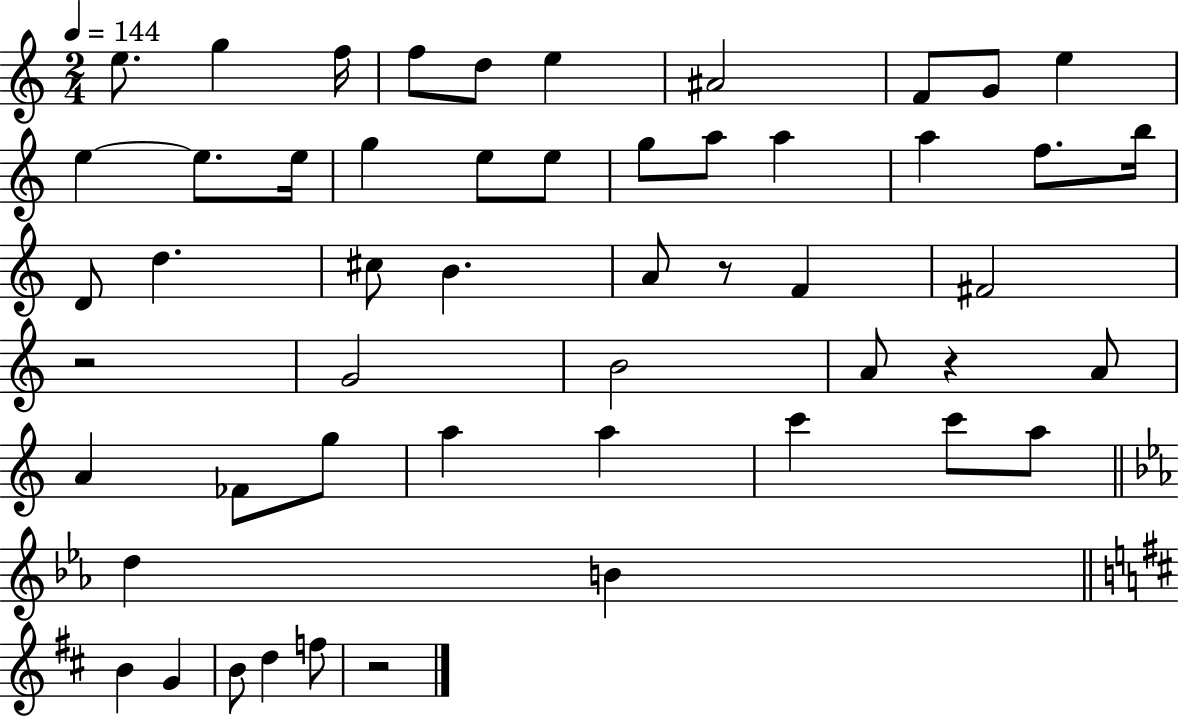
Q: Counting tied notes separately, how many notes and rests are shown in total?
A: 52